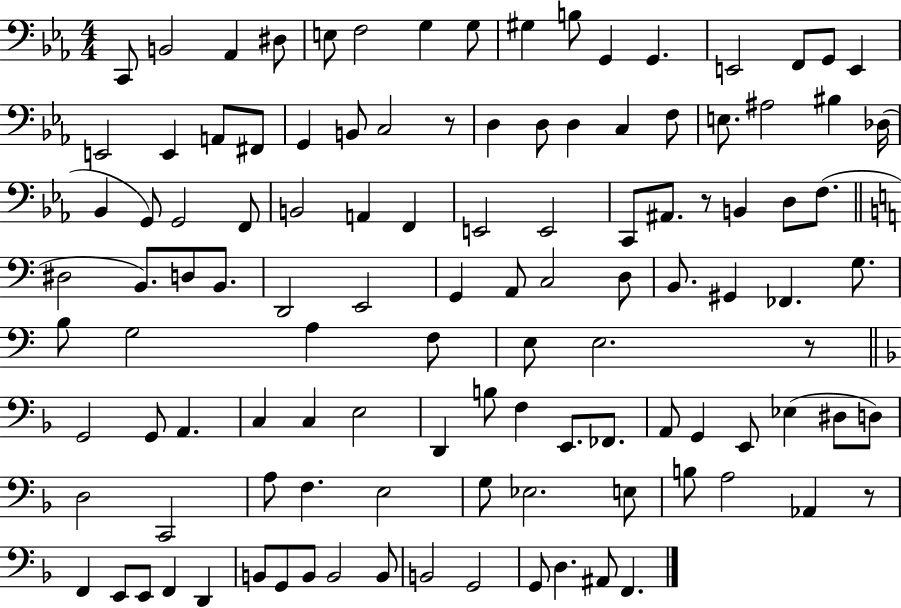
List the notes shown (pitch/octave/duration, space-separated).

C2/e B2/h Ab2/q D#3/e E3/e F3/h G3/q G3/e G#3/q B3/e G2/q G2/q. E2/h F2/e G2/e E2/q E2/h E2/q A2/e F#2/e G2/q B2/e C3/h R/e D3/q D3/e D3/q C3/q F3/e E3/e. A#3/h B#3/q Db3/s Bb2/q G2/e G2/h F2/e B2/h A2/q F2/q E2/h E2/h C2/e A#2/e. R/e B2/q D3/e F3/e. D#3/h B2/e. D3/e B2/e. D2/h E2/h G2/q A2/e C3/h D3/e B2/e. G#2/q Fb2/q. G3/e. B3/e G3/h A3/q F3/e E3/e E3/h. R/e G2/h G2/e A2/q. C3/q C3/q E3/h D2/q B3/e F3/q E2/e. Fb2/e. A2/e G2/q E2/e Eb3/q D#3/e D3/e D3/h C2/h A3/e F3/q. E3/h G3/e Eb3/h. E3/e B3/e A3/h Ab2/q R/e F2/q E2/e E2/e F2/q D2/q B2/e G2/e B2/e B2/h B2/e B2/h G2/h G2/e D3/q. A#2/e F2/q.